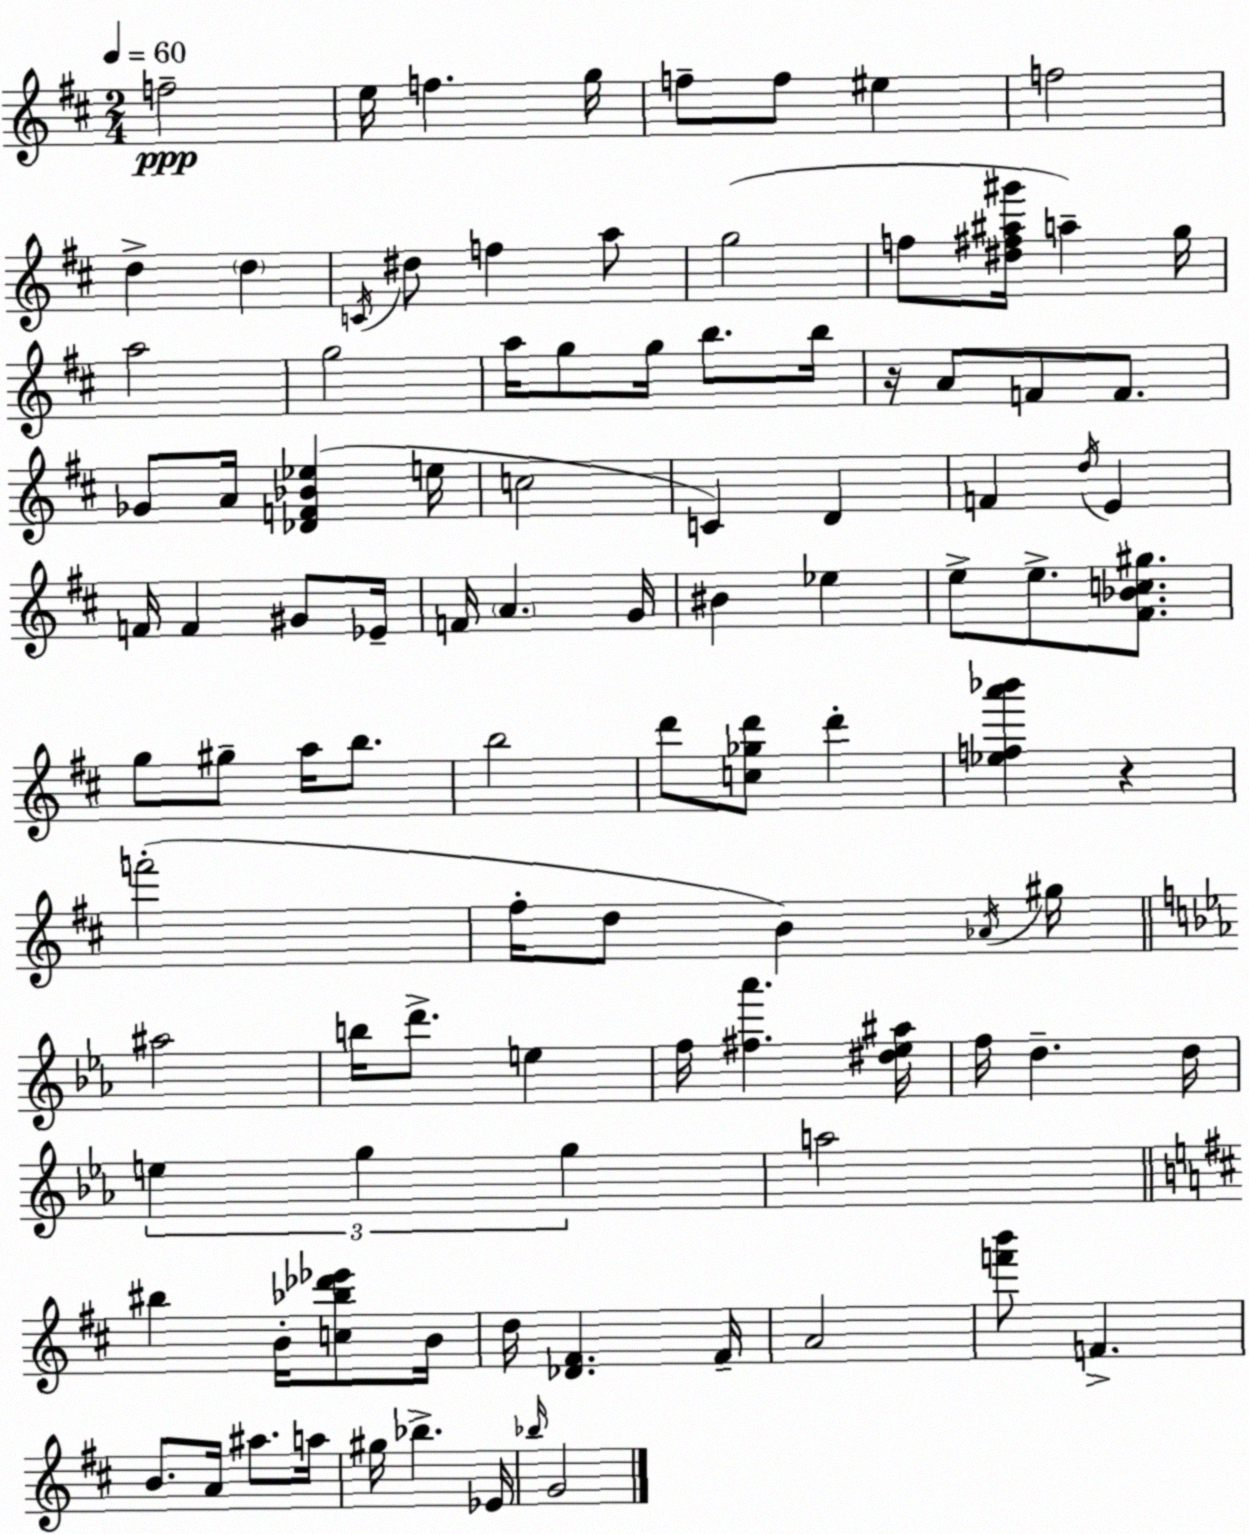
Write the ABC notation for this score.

X:1
T:
M:2/4
L:1/8
Q:1/4=60
K:D
!ppp!!tenuto!=f4 | e/2 =f3 g/2 | !tenuto!=f =f ^e2 | =f4 |
!accent!d2 d2 | {/=C/2} ^d =f2 a | (g4 | =f [^d^f^a^g']/2 !tenuto!=a2) =g/2 |
a4 | g4 | a/2 g g/2 b3/2 b/2 | z/2 A =F =F3/2 |
_G A/2 ([_D=F_B_e]2 =e/2 | =c4 | =C2) D2 | =F2 {/d/2} E2 |
=F/2 =F2 ^G !tenuto!_E/2 | =F/2 A3 G/2 | ^B2 _e2 | !accent!e !accent!e3/2 [F_B=c^g]3/2 |
g !tenuto!^g a/2 b3/2 | b4 | d' [=c_gd'] .d'2 | [_e=fa'_b']2 z2 |
(.=f'4 | .f/2 d B2) {/_A/2} ^g/2 ||
K:Eb
^a4 | =b/2 !accent!d'3/2 =e2 | f/2 [^fa']3 [^de^a]/2 | f/2 !tenuto!d3 d/2 |
(3=e2 g2 g2 | =a4 ||
K:Bm
^b2 .=B/2 [=c_b_d'_e'] =B/2 | d/2 [_DF]3 !tenuto!F/2 | A4 | [=f'b'] !accent!=F3 |
B3/2 A/2 ^a3/2 =a/2 | ^g/2 !accent!_b3 _E/2 | {_b/2} G4 |]